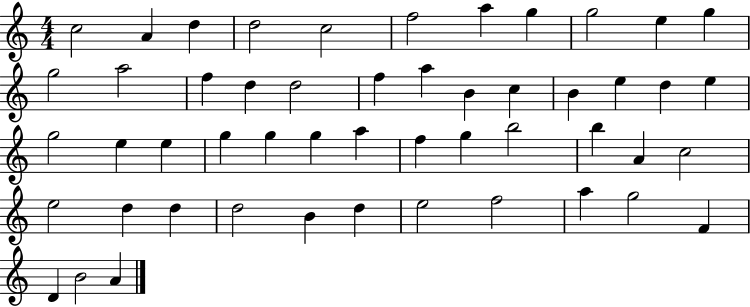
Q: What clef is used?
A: treble